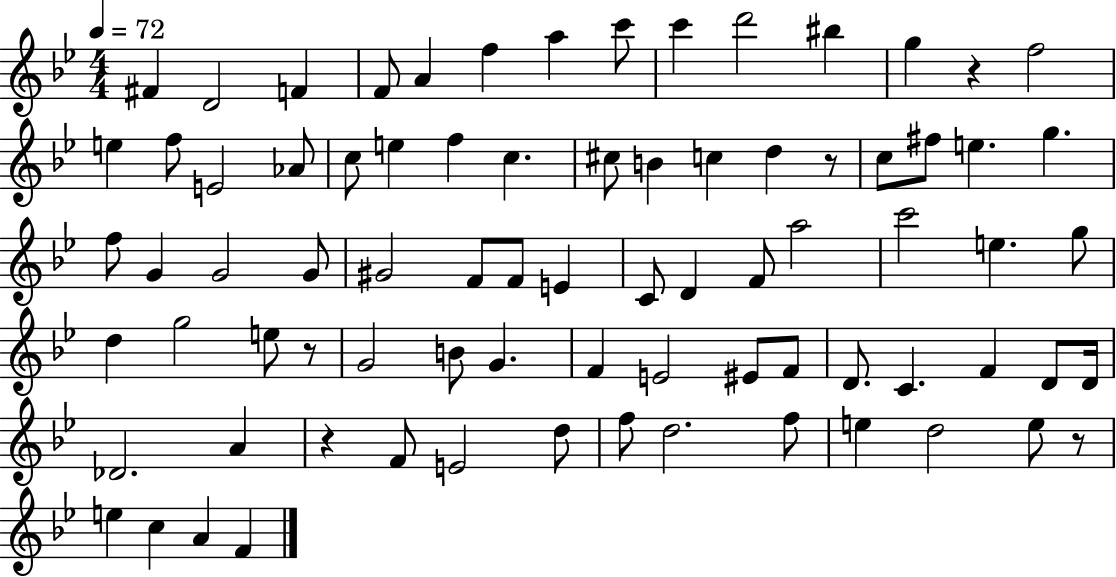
{
  \clef treble
  \numericTimeSignature
  \time 4/4
  \key bes \major
  \tempo 4 = 72
  fis'4 d'2 f'4 | f'8 a'4 f''4 a''4 c'''8 | c'''4 d'''2 bis''4 | g''4 r4 f''2 | \break e''4 f''8 e'2 aes'8 | c''8 e''4 f''4 c''4. | cis''8 b'4 c''4 d''4 r8 | c''8 fis''8 e''4. g''4. | \break f''8 g'4 g'2 g'8 | gis'2 f'8 f'8 e'4 | c'8 d'4 f'8 a''2 | c'''2 e''4. g''8 | \break d''4 g''2 e''8 r8 | g'2 b'8 g'4. | f'4 e'2 eis'8 f'8 | d'8. c'4. f'4 d'8 d'16 | \break des'2. a'4 | r4 f'8 e'2 d''8 | f''8 d''2. f''8 | e''4 d''2 e''8 r8 | \break e''4 c''4 a'4 f'4 | \bar "|."
}